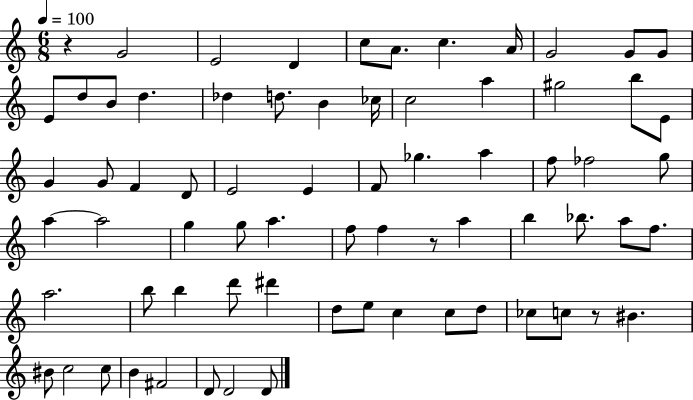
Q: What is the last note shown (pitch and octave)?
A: D4